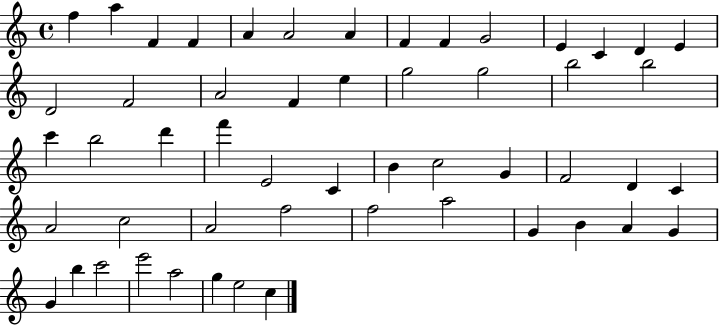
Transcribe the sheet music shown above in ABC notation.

X:1
T:
M:C
L:1/8
K:C
f2 a2 F2 F2 | A2 A4 A2 | F2 F2 G4 | E2 C2 D2 E2 |
D4 F4 | A4 F2 e2 | g4 g4 | b4 b4 |
c'2 b4 d'2 | f'2 E4 C2 | B2 c4 G2 | F4 D2 C2 |
A4 c4 | A4 f4 | f4 a4 | G2 B2 A2 G2 |
G2 b2 c'4 | e'4 a4 | g2 e4 c2 |]